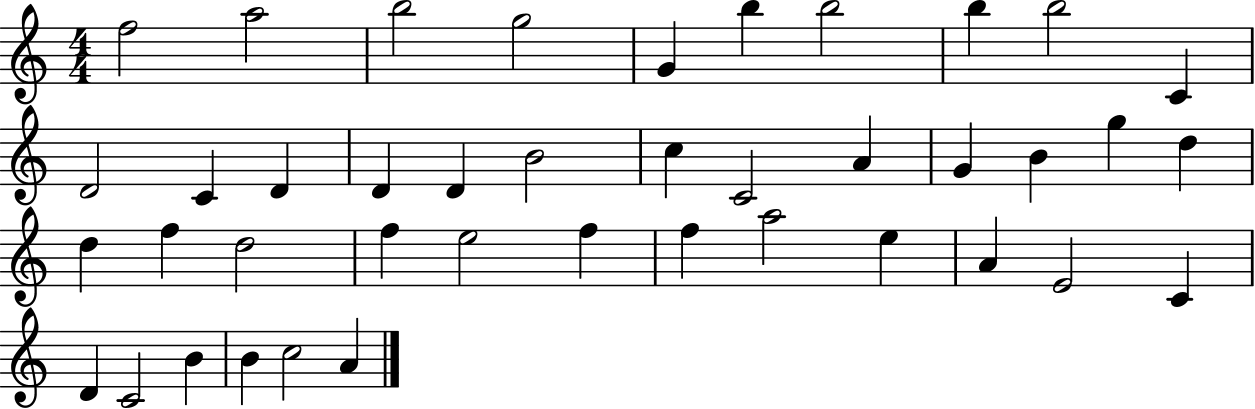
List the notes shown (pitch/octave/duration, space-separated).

F5/h A5/h B5/h G5/h G4/q B5/q B5/h B5/q B5/h C4/q D4/h C4/q D4/q D4/q D4/q B4/h C5/q C4/h A4/q G4/q B4/q G5/q D5/q D5/q F5/q D5/h F5/q E5/h F5/q F5/q A5/h E5/q A4/q E4/h C4/q D4/q C4/h B4/q B4/q C5/h A4/q